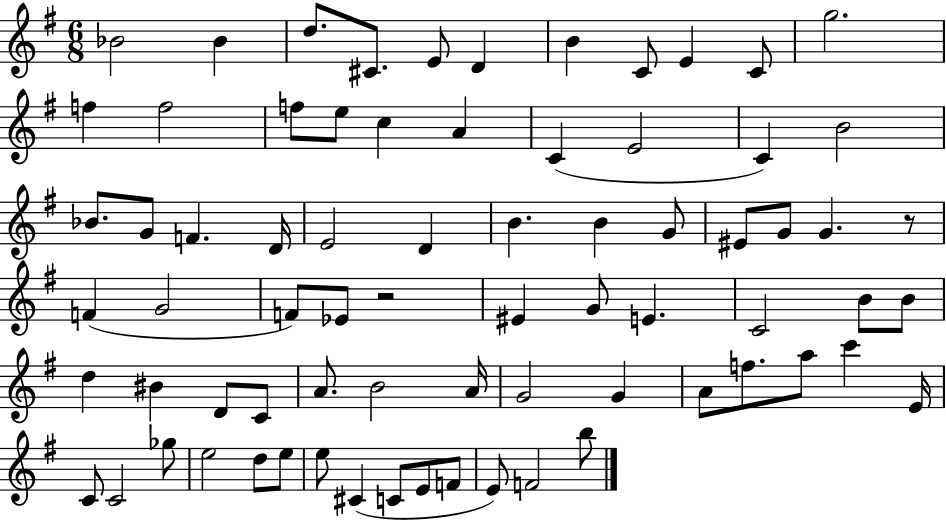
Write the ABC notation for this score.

X:1
T:
M:6/8
L:1/8
K:G
_B4 _B2 | d3/2 ^C3/2 E D2 | B2 C E2 C | g6 |
=f2 =f4 | =f e c2 A2 | (C2 E4 | C2) B4 |
_B3/2 G =F3 D/2 | E4 D2 | B3 B2 G | ^E G G3 z |
(=F2 G4 | =F) _E z4 | ^E2 G =E3 | C4 B B |
d2 ^B2 D C | A3/2 B4 A/2 | G4 G2 | A =f3/2 a c'2 E/2 |
C C4 _g | e4 d e | e (^C2 =C E =F | E) =F4 b |]